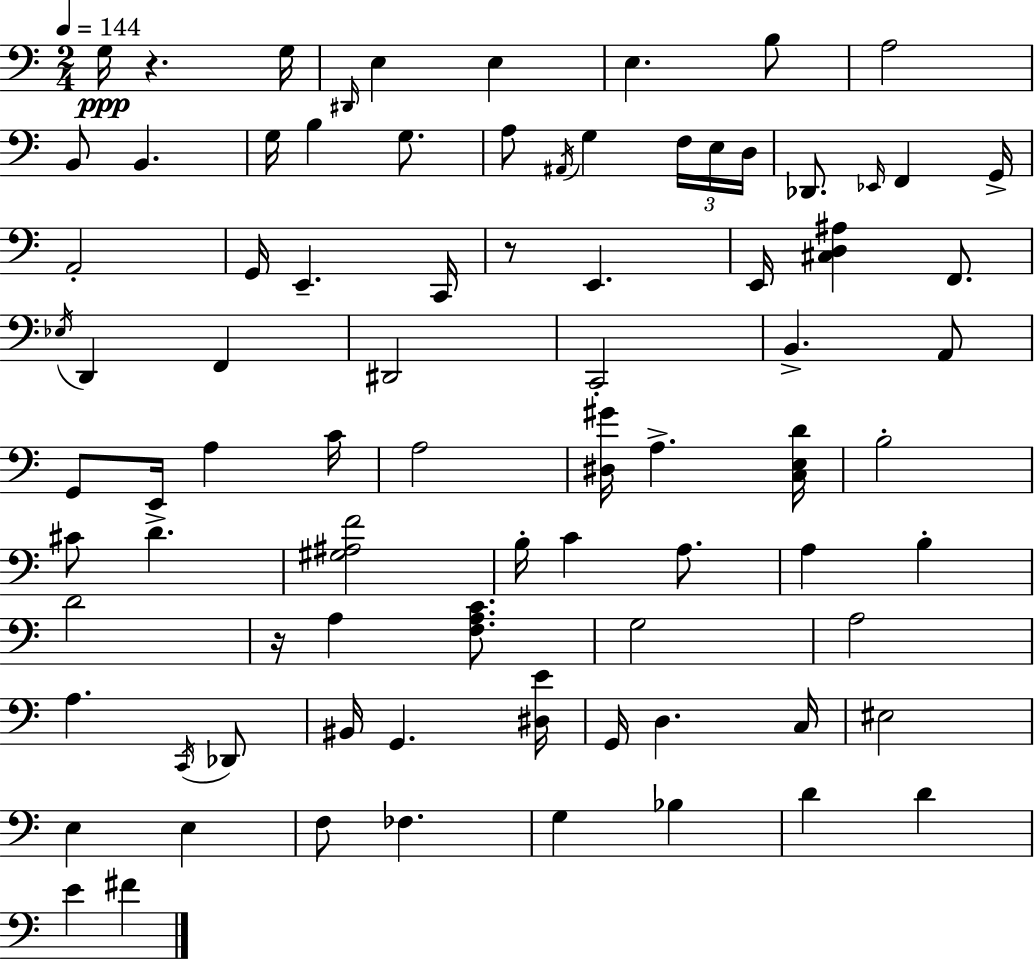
G3/s R/q. G3/s {D#2/s} E3/q E3/q E3/q. B3/e A3/h B2/e B2/q. G3/s B3/q G3/e. A3/e {A#2/s} G3/q 3(F3/s E3/s D3/s) Db2/e. {Eb2/s} F2/q G2/s A2/h G2/s E2/q. C2/s R/e E2/q. E2/s [C#3,D3,A#3]/q F2/e. {Eb3/s} D2/q F2/q D#2/h C2/h B2/q. A2/e G2/e E2/s A3/q C4/s A3/h [D#3,G#4]/s A3/q. [C3,E3,D4]/s B3/h C#4/e D4/q. [G#3,A#3,F4]/h B3/s C4/q A3/e. A3/q B3/q D4/h R/s A3/q [F3,A3,C4]/e. G3/h A3/h A3/q. {C2/s} Db2/e B#2/s G2/q. [D#3,E4]/s G2/s D3/q. C3/s E#3/h E3/q E3/q F3/e Fb3/q. G3/q Bb3/q D4/q D4/q E4/q F#4/q